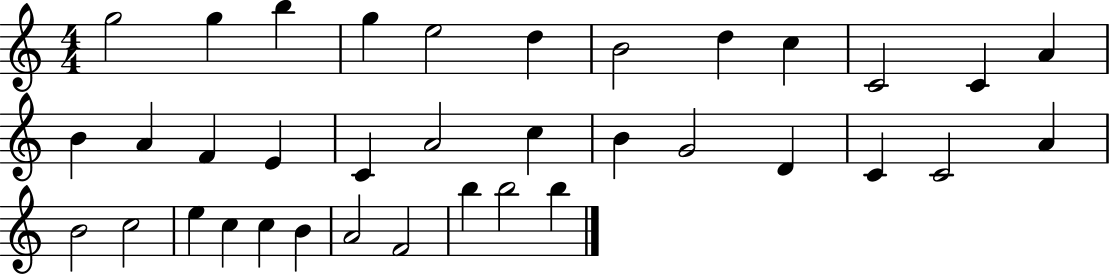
G5/h G5/q B5/q G5/q E5/h D5/q B4/h D5/q C5/q C4/h C4/q A4/q B4/q A4/q F4/q E4/q C4/q A4/h C5/q B4/q G4/h D4/q C4/q C4/h A4/q B4/h C5/h E5/q C5/q C5/q B4/q A4/h F4/h B5/q B5/h B5/q